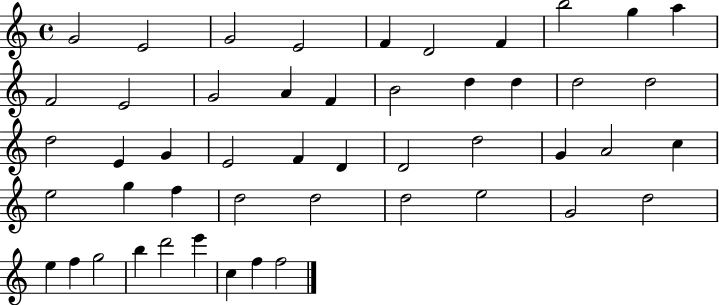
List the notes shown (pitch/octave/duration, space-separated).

G4/h E4/h G4/h E4/h F4/q D4/h F4/q B5/h G5/q A5/q F4/h E4/h G4/h A4/q F4/q B4/h D5/q D5/q D5/h D5/h D5/h E4/q G4/q E4/h F4/q D4/q D4/h D5/h G4/q A4/h C5/q E5/h G5/q F5/q D5/h D5/h D5/h E5/h G4/h D5/h E5/q F5/q G5/h B5/q D6/h E6/q C5/q F5/q F5/h